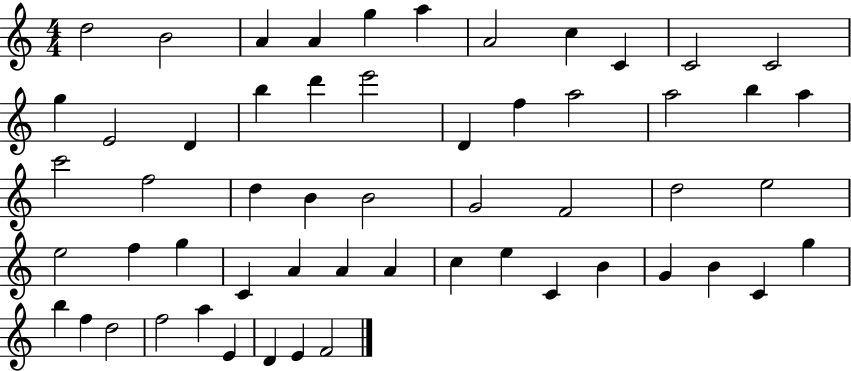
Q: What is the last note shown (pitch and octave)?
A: F4